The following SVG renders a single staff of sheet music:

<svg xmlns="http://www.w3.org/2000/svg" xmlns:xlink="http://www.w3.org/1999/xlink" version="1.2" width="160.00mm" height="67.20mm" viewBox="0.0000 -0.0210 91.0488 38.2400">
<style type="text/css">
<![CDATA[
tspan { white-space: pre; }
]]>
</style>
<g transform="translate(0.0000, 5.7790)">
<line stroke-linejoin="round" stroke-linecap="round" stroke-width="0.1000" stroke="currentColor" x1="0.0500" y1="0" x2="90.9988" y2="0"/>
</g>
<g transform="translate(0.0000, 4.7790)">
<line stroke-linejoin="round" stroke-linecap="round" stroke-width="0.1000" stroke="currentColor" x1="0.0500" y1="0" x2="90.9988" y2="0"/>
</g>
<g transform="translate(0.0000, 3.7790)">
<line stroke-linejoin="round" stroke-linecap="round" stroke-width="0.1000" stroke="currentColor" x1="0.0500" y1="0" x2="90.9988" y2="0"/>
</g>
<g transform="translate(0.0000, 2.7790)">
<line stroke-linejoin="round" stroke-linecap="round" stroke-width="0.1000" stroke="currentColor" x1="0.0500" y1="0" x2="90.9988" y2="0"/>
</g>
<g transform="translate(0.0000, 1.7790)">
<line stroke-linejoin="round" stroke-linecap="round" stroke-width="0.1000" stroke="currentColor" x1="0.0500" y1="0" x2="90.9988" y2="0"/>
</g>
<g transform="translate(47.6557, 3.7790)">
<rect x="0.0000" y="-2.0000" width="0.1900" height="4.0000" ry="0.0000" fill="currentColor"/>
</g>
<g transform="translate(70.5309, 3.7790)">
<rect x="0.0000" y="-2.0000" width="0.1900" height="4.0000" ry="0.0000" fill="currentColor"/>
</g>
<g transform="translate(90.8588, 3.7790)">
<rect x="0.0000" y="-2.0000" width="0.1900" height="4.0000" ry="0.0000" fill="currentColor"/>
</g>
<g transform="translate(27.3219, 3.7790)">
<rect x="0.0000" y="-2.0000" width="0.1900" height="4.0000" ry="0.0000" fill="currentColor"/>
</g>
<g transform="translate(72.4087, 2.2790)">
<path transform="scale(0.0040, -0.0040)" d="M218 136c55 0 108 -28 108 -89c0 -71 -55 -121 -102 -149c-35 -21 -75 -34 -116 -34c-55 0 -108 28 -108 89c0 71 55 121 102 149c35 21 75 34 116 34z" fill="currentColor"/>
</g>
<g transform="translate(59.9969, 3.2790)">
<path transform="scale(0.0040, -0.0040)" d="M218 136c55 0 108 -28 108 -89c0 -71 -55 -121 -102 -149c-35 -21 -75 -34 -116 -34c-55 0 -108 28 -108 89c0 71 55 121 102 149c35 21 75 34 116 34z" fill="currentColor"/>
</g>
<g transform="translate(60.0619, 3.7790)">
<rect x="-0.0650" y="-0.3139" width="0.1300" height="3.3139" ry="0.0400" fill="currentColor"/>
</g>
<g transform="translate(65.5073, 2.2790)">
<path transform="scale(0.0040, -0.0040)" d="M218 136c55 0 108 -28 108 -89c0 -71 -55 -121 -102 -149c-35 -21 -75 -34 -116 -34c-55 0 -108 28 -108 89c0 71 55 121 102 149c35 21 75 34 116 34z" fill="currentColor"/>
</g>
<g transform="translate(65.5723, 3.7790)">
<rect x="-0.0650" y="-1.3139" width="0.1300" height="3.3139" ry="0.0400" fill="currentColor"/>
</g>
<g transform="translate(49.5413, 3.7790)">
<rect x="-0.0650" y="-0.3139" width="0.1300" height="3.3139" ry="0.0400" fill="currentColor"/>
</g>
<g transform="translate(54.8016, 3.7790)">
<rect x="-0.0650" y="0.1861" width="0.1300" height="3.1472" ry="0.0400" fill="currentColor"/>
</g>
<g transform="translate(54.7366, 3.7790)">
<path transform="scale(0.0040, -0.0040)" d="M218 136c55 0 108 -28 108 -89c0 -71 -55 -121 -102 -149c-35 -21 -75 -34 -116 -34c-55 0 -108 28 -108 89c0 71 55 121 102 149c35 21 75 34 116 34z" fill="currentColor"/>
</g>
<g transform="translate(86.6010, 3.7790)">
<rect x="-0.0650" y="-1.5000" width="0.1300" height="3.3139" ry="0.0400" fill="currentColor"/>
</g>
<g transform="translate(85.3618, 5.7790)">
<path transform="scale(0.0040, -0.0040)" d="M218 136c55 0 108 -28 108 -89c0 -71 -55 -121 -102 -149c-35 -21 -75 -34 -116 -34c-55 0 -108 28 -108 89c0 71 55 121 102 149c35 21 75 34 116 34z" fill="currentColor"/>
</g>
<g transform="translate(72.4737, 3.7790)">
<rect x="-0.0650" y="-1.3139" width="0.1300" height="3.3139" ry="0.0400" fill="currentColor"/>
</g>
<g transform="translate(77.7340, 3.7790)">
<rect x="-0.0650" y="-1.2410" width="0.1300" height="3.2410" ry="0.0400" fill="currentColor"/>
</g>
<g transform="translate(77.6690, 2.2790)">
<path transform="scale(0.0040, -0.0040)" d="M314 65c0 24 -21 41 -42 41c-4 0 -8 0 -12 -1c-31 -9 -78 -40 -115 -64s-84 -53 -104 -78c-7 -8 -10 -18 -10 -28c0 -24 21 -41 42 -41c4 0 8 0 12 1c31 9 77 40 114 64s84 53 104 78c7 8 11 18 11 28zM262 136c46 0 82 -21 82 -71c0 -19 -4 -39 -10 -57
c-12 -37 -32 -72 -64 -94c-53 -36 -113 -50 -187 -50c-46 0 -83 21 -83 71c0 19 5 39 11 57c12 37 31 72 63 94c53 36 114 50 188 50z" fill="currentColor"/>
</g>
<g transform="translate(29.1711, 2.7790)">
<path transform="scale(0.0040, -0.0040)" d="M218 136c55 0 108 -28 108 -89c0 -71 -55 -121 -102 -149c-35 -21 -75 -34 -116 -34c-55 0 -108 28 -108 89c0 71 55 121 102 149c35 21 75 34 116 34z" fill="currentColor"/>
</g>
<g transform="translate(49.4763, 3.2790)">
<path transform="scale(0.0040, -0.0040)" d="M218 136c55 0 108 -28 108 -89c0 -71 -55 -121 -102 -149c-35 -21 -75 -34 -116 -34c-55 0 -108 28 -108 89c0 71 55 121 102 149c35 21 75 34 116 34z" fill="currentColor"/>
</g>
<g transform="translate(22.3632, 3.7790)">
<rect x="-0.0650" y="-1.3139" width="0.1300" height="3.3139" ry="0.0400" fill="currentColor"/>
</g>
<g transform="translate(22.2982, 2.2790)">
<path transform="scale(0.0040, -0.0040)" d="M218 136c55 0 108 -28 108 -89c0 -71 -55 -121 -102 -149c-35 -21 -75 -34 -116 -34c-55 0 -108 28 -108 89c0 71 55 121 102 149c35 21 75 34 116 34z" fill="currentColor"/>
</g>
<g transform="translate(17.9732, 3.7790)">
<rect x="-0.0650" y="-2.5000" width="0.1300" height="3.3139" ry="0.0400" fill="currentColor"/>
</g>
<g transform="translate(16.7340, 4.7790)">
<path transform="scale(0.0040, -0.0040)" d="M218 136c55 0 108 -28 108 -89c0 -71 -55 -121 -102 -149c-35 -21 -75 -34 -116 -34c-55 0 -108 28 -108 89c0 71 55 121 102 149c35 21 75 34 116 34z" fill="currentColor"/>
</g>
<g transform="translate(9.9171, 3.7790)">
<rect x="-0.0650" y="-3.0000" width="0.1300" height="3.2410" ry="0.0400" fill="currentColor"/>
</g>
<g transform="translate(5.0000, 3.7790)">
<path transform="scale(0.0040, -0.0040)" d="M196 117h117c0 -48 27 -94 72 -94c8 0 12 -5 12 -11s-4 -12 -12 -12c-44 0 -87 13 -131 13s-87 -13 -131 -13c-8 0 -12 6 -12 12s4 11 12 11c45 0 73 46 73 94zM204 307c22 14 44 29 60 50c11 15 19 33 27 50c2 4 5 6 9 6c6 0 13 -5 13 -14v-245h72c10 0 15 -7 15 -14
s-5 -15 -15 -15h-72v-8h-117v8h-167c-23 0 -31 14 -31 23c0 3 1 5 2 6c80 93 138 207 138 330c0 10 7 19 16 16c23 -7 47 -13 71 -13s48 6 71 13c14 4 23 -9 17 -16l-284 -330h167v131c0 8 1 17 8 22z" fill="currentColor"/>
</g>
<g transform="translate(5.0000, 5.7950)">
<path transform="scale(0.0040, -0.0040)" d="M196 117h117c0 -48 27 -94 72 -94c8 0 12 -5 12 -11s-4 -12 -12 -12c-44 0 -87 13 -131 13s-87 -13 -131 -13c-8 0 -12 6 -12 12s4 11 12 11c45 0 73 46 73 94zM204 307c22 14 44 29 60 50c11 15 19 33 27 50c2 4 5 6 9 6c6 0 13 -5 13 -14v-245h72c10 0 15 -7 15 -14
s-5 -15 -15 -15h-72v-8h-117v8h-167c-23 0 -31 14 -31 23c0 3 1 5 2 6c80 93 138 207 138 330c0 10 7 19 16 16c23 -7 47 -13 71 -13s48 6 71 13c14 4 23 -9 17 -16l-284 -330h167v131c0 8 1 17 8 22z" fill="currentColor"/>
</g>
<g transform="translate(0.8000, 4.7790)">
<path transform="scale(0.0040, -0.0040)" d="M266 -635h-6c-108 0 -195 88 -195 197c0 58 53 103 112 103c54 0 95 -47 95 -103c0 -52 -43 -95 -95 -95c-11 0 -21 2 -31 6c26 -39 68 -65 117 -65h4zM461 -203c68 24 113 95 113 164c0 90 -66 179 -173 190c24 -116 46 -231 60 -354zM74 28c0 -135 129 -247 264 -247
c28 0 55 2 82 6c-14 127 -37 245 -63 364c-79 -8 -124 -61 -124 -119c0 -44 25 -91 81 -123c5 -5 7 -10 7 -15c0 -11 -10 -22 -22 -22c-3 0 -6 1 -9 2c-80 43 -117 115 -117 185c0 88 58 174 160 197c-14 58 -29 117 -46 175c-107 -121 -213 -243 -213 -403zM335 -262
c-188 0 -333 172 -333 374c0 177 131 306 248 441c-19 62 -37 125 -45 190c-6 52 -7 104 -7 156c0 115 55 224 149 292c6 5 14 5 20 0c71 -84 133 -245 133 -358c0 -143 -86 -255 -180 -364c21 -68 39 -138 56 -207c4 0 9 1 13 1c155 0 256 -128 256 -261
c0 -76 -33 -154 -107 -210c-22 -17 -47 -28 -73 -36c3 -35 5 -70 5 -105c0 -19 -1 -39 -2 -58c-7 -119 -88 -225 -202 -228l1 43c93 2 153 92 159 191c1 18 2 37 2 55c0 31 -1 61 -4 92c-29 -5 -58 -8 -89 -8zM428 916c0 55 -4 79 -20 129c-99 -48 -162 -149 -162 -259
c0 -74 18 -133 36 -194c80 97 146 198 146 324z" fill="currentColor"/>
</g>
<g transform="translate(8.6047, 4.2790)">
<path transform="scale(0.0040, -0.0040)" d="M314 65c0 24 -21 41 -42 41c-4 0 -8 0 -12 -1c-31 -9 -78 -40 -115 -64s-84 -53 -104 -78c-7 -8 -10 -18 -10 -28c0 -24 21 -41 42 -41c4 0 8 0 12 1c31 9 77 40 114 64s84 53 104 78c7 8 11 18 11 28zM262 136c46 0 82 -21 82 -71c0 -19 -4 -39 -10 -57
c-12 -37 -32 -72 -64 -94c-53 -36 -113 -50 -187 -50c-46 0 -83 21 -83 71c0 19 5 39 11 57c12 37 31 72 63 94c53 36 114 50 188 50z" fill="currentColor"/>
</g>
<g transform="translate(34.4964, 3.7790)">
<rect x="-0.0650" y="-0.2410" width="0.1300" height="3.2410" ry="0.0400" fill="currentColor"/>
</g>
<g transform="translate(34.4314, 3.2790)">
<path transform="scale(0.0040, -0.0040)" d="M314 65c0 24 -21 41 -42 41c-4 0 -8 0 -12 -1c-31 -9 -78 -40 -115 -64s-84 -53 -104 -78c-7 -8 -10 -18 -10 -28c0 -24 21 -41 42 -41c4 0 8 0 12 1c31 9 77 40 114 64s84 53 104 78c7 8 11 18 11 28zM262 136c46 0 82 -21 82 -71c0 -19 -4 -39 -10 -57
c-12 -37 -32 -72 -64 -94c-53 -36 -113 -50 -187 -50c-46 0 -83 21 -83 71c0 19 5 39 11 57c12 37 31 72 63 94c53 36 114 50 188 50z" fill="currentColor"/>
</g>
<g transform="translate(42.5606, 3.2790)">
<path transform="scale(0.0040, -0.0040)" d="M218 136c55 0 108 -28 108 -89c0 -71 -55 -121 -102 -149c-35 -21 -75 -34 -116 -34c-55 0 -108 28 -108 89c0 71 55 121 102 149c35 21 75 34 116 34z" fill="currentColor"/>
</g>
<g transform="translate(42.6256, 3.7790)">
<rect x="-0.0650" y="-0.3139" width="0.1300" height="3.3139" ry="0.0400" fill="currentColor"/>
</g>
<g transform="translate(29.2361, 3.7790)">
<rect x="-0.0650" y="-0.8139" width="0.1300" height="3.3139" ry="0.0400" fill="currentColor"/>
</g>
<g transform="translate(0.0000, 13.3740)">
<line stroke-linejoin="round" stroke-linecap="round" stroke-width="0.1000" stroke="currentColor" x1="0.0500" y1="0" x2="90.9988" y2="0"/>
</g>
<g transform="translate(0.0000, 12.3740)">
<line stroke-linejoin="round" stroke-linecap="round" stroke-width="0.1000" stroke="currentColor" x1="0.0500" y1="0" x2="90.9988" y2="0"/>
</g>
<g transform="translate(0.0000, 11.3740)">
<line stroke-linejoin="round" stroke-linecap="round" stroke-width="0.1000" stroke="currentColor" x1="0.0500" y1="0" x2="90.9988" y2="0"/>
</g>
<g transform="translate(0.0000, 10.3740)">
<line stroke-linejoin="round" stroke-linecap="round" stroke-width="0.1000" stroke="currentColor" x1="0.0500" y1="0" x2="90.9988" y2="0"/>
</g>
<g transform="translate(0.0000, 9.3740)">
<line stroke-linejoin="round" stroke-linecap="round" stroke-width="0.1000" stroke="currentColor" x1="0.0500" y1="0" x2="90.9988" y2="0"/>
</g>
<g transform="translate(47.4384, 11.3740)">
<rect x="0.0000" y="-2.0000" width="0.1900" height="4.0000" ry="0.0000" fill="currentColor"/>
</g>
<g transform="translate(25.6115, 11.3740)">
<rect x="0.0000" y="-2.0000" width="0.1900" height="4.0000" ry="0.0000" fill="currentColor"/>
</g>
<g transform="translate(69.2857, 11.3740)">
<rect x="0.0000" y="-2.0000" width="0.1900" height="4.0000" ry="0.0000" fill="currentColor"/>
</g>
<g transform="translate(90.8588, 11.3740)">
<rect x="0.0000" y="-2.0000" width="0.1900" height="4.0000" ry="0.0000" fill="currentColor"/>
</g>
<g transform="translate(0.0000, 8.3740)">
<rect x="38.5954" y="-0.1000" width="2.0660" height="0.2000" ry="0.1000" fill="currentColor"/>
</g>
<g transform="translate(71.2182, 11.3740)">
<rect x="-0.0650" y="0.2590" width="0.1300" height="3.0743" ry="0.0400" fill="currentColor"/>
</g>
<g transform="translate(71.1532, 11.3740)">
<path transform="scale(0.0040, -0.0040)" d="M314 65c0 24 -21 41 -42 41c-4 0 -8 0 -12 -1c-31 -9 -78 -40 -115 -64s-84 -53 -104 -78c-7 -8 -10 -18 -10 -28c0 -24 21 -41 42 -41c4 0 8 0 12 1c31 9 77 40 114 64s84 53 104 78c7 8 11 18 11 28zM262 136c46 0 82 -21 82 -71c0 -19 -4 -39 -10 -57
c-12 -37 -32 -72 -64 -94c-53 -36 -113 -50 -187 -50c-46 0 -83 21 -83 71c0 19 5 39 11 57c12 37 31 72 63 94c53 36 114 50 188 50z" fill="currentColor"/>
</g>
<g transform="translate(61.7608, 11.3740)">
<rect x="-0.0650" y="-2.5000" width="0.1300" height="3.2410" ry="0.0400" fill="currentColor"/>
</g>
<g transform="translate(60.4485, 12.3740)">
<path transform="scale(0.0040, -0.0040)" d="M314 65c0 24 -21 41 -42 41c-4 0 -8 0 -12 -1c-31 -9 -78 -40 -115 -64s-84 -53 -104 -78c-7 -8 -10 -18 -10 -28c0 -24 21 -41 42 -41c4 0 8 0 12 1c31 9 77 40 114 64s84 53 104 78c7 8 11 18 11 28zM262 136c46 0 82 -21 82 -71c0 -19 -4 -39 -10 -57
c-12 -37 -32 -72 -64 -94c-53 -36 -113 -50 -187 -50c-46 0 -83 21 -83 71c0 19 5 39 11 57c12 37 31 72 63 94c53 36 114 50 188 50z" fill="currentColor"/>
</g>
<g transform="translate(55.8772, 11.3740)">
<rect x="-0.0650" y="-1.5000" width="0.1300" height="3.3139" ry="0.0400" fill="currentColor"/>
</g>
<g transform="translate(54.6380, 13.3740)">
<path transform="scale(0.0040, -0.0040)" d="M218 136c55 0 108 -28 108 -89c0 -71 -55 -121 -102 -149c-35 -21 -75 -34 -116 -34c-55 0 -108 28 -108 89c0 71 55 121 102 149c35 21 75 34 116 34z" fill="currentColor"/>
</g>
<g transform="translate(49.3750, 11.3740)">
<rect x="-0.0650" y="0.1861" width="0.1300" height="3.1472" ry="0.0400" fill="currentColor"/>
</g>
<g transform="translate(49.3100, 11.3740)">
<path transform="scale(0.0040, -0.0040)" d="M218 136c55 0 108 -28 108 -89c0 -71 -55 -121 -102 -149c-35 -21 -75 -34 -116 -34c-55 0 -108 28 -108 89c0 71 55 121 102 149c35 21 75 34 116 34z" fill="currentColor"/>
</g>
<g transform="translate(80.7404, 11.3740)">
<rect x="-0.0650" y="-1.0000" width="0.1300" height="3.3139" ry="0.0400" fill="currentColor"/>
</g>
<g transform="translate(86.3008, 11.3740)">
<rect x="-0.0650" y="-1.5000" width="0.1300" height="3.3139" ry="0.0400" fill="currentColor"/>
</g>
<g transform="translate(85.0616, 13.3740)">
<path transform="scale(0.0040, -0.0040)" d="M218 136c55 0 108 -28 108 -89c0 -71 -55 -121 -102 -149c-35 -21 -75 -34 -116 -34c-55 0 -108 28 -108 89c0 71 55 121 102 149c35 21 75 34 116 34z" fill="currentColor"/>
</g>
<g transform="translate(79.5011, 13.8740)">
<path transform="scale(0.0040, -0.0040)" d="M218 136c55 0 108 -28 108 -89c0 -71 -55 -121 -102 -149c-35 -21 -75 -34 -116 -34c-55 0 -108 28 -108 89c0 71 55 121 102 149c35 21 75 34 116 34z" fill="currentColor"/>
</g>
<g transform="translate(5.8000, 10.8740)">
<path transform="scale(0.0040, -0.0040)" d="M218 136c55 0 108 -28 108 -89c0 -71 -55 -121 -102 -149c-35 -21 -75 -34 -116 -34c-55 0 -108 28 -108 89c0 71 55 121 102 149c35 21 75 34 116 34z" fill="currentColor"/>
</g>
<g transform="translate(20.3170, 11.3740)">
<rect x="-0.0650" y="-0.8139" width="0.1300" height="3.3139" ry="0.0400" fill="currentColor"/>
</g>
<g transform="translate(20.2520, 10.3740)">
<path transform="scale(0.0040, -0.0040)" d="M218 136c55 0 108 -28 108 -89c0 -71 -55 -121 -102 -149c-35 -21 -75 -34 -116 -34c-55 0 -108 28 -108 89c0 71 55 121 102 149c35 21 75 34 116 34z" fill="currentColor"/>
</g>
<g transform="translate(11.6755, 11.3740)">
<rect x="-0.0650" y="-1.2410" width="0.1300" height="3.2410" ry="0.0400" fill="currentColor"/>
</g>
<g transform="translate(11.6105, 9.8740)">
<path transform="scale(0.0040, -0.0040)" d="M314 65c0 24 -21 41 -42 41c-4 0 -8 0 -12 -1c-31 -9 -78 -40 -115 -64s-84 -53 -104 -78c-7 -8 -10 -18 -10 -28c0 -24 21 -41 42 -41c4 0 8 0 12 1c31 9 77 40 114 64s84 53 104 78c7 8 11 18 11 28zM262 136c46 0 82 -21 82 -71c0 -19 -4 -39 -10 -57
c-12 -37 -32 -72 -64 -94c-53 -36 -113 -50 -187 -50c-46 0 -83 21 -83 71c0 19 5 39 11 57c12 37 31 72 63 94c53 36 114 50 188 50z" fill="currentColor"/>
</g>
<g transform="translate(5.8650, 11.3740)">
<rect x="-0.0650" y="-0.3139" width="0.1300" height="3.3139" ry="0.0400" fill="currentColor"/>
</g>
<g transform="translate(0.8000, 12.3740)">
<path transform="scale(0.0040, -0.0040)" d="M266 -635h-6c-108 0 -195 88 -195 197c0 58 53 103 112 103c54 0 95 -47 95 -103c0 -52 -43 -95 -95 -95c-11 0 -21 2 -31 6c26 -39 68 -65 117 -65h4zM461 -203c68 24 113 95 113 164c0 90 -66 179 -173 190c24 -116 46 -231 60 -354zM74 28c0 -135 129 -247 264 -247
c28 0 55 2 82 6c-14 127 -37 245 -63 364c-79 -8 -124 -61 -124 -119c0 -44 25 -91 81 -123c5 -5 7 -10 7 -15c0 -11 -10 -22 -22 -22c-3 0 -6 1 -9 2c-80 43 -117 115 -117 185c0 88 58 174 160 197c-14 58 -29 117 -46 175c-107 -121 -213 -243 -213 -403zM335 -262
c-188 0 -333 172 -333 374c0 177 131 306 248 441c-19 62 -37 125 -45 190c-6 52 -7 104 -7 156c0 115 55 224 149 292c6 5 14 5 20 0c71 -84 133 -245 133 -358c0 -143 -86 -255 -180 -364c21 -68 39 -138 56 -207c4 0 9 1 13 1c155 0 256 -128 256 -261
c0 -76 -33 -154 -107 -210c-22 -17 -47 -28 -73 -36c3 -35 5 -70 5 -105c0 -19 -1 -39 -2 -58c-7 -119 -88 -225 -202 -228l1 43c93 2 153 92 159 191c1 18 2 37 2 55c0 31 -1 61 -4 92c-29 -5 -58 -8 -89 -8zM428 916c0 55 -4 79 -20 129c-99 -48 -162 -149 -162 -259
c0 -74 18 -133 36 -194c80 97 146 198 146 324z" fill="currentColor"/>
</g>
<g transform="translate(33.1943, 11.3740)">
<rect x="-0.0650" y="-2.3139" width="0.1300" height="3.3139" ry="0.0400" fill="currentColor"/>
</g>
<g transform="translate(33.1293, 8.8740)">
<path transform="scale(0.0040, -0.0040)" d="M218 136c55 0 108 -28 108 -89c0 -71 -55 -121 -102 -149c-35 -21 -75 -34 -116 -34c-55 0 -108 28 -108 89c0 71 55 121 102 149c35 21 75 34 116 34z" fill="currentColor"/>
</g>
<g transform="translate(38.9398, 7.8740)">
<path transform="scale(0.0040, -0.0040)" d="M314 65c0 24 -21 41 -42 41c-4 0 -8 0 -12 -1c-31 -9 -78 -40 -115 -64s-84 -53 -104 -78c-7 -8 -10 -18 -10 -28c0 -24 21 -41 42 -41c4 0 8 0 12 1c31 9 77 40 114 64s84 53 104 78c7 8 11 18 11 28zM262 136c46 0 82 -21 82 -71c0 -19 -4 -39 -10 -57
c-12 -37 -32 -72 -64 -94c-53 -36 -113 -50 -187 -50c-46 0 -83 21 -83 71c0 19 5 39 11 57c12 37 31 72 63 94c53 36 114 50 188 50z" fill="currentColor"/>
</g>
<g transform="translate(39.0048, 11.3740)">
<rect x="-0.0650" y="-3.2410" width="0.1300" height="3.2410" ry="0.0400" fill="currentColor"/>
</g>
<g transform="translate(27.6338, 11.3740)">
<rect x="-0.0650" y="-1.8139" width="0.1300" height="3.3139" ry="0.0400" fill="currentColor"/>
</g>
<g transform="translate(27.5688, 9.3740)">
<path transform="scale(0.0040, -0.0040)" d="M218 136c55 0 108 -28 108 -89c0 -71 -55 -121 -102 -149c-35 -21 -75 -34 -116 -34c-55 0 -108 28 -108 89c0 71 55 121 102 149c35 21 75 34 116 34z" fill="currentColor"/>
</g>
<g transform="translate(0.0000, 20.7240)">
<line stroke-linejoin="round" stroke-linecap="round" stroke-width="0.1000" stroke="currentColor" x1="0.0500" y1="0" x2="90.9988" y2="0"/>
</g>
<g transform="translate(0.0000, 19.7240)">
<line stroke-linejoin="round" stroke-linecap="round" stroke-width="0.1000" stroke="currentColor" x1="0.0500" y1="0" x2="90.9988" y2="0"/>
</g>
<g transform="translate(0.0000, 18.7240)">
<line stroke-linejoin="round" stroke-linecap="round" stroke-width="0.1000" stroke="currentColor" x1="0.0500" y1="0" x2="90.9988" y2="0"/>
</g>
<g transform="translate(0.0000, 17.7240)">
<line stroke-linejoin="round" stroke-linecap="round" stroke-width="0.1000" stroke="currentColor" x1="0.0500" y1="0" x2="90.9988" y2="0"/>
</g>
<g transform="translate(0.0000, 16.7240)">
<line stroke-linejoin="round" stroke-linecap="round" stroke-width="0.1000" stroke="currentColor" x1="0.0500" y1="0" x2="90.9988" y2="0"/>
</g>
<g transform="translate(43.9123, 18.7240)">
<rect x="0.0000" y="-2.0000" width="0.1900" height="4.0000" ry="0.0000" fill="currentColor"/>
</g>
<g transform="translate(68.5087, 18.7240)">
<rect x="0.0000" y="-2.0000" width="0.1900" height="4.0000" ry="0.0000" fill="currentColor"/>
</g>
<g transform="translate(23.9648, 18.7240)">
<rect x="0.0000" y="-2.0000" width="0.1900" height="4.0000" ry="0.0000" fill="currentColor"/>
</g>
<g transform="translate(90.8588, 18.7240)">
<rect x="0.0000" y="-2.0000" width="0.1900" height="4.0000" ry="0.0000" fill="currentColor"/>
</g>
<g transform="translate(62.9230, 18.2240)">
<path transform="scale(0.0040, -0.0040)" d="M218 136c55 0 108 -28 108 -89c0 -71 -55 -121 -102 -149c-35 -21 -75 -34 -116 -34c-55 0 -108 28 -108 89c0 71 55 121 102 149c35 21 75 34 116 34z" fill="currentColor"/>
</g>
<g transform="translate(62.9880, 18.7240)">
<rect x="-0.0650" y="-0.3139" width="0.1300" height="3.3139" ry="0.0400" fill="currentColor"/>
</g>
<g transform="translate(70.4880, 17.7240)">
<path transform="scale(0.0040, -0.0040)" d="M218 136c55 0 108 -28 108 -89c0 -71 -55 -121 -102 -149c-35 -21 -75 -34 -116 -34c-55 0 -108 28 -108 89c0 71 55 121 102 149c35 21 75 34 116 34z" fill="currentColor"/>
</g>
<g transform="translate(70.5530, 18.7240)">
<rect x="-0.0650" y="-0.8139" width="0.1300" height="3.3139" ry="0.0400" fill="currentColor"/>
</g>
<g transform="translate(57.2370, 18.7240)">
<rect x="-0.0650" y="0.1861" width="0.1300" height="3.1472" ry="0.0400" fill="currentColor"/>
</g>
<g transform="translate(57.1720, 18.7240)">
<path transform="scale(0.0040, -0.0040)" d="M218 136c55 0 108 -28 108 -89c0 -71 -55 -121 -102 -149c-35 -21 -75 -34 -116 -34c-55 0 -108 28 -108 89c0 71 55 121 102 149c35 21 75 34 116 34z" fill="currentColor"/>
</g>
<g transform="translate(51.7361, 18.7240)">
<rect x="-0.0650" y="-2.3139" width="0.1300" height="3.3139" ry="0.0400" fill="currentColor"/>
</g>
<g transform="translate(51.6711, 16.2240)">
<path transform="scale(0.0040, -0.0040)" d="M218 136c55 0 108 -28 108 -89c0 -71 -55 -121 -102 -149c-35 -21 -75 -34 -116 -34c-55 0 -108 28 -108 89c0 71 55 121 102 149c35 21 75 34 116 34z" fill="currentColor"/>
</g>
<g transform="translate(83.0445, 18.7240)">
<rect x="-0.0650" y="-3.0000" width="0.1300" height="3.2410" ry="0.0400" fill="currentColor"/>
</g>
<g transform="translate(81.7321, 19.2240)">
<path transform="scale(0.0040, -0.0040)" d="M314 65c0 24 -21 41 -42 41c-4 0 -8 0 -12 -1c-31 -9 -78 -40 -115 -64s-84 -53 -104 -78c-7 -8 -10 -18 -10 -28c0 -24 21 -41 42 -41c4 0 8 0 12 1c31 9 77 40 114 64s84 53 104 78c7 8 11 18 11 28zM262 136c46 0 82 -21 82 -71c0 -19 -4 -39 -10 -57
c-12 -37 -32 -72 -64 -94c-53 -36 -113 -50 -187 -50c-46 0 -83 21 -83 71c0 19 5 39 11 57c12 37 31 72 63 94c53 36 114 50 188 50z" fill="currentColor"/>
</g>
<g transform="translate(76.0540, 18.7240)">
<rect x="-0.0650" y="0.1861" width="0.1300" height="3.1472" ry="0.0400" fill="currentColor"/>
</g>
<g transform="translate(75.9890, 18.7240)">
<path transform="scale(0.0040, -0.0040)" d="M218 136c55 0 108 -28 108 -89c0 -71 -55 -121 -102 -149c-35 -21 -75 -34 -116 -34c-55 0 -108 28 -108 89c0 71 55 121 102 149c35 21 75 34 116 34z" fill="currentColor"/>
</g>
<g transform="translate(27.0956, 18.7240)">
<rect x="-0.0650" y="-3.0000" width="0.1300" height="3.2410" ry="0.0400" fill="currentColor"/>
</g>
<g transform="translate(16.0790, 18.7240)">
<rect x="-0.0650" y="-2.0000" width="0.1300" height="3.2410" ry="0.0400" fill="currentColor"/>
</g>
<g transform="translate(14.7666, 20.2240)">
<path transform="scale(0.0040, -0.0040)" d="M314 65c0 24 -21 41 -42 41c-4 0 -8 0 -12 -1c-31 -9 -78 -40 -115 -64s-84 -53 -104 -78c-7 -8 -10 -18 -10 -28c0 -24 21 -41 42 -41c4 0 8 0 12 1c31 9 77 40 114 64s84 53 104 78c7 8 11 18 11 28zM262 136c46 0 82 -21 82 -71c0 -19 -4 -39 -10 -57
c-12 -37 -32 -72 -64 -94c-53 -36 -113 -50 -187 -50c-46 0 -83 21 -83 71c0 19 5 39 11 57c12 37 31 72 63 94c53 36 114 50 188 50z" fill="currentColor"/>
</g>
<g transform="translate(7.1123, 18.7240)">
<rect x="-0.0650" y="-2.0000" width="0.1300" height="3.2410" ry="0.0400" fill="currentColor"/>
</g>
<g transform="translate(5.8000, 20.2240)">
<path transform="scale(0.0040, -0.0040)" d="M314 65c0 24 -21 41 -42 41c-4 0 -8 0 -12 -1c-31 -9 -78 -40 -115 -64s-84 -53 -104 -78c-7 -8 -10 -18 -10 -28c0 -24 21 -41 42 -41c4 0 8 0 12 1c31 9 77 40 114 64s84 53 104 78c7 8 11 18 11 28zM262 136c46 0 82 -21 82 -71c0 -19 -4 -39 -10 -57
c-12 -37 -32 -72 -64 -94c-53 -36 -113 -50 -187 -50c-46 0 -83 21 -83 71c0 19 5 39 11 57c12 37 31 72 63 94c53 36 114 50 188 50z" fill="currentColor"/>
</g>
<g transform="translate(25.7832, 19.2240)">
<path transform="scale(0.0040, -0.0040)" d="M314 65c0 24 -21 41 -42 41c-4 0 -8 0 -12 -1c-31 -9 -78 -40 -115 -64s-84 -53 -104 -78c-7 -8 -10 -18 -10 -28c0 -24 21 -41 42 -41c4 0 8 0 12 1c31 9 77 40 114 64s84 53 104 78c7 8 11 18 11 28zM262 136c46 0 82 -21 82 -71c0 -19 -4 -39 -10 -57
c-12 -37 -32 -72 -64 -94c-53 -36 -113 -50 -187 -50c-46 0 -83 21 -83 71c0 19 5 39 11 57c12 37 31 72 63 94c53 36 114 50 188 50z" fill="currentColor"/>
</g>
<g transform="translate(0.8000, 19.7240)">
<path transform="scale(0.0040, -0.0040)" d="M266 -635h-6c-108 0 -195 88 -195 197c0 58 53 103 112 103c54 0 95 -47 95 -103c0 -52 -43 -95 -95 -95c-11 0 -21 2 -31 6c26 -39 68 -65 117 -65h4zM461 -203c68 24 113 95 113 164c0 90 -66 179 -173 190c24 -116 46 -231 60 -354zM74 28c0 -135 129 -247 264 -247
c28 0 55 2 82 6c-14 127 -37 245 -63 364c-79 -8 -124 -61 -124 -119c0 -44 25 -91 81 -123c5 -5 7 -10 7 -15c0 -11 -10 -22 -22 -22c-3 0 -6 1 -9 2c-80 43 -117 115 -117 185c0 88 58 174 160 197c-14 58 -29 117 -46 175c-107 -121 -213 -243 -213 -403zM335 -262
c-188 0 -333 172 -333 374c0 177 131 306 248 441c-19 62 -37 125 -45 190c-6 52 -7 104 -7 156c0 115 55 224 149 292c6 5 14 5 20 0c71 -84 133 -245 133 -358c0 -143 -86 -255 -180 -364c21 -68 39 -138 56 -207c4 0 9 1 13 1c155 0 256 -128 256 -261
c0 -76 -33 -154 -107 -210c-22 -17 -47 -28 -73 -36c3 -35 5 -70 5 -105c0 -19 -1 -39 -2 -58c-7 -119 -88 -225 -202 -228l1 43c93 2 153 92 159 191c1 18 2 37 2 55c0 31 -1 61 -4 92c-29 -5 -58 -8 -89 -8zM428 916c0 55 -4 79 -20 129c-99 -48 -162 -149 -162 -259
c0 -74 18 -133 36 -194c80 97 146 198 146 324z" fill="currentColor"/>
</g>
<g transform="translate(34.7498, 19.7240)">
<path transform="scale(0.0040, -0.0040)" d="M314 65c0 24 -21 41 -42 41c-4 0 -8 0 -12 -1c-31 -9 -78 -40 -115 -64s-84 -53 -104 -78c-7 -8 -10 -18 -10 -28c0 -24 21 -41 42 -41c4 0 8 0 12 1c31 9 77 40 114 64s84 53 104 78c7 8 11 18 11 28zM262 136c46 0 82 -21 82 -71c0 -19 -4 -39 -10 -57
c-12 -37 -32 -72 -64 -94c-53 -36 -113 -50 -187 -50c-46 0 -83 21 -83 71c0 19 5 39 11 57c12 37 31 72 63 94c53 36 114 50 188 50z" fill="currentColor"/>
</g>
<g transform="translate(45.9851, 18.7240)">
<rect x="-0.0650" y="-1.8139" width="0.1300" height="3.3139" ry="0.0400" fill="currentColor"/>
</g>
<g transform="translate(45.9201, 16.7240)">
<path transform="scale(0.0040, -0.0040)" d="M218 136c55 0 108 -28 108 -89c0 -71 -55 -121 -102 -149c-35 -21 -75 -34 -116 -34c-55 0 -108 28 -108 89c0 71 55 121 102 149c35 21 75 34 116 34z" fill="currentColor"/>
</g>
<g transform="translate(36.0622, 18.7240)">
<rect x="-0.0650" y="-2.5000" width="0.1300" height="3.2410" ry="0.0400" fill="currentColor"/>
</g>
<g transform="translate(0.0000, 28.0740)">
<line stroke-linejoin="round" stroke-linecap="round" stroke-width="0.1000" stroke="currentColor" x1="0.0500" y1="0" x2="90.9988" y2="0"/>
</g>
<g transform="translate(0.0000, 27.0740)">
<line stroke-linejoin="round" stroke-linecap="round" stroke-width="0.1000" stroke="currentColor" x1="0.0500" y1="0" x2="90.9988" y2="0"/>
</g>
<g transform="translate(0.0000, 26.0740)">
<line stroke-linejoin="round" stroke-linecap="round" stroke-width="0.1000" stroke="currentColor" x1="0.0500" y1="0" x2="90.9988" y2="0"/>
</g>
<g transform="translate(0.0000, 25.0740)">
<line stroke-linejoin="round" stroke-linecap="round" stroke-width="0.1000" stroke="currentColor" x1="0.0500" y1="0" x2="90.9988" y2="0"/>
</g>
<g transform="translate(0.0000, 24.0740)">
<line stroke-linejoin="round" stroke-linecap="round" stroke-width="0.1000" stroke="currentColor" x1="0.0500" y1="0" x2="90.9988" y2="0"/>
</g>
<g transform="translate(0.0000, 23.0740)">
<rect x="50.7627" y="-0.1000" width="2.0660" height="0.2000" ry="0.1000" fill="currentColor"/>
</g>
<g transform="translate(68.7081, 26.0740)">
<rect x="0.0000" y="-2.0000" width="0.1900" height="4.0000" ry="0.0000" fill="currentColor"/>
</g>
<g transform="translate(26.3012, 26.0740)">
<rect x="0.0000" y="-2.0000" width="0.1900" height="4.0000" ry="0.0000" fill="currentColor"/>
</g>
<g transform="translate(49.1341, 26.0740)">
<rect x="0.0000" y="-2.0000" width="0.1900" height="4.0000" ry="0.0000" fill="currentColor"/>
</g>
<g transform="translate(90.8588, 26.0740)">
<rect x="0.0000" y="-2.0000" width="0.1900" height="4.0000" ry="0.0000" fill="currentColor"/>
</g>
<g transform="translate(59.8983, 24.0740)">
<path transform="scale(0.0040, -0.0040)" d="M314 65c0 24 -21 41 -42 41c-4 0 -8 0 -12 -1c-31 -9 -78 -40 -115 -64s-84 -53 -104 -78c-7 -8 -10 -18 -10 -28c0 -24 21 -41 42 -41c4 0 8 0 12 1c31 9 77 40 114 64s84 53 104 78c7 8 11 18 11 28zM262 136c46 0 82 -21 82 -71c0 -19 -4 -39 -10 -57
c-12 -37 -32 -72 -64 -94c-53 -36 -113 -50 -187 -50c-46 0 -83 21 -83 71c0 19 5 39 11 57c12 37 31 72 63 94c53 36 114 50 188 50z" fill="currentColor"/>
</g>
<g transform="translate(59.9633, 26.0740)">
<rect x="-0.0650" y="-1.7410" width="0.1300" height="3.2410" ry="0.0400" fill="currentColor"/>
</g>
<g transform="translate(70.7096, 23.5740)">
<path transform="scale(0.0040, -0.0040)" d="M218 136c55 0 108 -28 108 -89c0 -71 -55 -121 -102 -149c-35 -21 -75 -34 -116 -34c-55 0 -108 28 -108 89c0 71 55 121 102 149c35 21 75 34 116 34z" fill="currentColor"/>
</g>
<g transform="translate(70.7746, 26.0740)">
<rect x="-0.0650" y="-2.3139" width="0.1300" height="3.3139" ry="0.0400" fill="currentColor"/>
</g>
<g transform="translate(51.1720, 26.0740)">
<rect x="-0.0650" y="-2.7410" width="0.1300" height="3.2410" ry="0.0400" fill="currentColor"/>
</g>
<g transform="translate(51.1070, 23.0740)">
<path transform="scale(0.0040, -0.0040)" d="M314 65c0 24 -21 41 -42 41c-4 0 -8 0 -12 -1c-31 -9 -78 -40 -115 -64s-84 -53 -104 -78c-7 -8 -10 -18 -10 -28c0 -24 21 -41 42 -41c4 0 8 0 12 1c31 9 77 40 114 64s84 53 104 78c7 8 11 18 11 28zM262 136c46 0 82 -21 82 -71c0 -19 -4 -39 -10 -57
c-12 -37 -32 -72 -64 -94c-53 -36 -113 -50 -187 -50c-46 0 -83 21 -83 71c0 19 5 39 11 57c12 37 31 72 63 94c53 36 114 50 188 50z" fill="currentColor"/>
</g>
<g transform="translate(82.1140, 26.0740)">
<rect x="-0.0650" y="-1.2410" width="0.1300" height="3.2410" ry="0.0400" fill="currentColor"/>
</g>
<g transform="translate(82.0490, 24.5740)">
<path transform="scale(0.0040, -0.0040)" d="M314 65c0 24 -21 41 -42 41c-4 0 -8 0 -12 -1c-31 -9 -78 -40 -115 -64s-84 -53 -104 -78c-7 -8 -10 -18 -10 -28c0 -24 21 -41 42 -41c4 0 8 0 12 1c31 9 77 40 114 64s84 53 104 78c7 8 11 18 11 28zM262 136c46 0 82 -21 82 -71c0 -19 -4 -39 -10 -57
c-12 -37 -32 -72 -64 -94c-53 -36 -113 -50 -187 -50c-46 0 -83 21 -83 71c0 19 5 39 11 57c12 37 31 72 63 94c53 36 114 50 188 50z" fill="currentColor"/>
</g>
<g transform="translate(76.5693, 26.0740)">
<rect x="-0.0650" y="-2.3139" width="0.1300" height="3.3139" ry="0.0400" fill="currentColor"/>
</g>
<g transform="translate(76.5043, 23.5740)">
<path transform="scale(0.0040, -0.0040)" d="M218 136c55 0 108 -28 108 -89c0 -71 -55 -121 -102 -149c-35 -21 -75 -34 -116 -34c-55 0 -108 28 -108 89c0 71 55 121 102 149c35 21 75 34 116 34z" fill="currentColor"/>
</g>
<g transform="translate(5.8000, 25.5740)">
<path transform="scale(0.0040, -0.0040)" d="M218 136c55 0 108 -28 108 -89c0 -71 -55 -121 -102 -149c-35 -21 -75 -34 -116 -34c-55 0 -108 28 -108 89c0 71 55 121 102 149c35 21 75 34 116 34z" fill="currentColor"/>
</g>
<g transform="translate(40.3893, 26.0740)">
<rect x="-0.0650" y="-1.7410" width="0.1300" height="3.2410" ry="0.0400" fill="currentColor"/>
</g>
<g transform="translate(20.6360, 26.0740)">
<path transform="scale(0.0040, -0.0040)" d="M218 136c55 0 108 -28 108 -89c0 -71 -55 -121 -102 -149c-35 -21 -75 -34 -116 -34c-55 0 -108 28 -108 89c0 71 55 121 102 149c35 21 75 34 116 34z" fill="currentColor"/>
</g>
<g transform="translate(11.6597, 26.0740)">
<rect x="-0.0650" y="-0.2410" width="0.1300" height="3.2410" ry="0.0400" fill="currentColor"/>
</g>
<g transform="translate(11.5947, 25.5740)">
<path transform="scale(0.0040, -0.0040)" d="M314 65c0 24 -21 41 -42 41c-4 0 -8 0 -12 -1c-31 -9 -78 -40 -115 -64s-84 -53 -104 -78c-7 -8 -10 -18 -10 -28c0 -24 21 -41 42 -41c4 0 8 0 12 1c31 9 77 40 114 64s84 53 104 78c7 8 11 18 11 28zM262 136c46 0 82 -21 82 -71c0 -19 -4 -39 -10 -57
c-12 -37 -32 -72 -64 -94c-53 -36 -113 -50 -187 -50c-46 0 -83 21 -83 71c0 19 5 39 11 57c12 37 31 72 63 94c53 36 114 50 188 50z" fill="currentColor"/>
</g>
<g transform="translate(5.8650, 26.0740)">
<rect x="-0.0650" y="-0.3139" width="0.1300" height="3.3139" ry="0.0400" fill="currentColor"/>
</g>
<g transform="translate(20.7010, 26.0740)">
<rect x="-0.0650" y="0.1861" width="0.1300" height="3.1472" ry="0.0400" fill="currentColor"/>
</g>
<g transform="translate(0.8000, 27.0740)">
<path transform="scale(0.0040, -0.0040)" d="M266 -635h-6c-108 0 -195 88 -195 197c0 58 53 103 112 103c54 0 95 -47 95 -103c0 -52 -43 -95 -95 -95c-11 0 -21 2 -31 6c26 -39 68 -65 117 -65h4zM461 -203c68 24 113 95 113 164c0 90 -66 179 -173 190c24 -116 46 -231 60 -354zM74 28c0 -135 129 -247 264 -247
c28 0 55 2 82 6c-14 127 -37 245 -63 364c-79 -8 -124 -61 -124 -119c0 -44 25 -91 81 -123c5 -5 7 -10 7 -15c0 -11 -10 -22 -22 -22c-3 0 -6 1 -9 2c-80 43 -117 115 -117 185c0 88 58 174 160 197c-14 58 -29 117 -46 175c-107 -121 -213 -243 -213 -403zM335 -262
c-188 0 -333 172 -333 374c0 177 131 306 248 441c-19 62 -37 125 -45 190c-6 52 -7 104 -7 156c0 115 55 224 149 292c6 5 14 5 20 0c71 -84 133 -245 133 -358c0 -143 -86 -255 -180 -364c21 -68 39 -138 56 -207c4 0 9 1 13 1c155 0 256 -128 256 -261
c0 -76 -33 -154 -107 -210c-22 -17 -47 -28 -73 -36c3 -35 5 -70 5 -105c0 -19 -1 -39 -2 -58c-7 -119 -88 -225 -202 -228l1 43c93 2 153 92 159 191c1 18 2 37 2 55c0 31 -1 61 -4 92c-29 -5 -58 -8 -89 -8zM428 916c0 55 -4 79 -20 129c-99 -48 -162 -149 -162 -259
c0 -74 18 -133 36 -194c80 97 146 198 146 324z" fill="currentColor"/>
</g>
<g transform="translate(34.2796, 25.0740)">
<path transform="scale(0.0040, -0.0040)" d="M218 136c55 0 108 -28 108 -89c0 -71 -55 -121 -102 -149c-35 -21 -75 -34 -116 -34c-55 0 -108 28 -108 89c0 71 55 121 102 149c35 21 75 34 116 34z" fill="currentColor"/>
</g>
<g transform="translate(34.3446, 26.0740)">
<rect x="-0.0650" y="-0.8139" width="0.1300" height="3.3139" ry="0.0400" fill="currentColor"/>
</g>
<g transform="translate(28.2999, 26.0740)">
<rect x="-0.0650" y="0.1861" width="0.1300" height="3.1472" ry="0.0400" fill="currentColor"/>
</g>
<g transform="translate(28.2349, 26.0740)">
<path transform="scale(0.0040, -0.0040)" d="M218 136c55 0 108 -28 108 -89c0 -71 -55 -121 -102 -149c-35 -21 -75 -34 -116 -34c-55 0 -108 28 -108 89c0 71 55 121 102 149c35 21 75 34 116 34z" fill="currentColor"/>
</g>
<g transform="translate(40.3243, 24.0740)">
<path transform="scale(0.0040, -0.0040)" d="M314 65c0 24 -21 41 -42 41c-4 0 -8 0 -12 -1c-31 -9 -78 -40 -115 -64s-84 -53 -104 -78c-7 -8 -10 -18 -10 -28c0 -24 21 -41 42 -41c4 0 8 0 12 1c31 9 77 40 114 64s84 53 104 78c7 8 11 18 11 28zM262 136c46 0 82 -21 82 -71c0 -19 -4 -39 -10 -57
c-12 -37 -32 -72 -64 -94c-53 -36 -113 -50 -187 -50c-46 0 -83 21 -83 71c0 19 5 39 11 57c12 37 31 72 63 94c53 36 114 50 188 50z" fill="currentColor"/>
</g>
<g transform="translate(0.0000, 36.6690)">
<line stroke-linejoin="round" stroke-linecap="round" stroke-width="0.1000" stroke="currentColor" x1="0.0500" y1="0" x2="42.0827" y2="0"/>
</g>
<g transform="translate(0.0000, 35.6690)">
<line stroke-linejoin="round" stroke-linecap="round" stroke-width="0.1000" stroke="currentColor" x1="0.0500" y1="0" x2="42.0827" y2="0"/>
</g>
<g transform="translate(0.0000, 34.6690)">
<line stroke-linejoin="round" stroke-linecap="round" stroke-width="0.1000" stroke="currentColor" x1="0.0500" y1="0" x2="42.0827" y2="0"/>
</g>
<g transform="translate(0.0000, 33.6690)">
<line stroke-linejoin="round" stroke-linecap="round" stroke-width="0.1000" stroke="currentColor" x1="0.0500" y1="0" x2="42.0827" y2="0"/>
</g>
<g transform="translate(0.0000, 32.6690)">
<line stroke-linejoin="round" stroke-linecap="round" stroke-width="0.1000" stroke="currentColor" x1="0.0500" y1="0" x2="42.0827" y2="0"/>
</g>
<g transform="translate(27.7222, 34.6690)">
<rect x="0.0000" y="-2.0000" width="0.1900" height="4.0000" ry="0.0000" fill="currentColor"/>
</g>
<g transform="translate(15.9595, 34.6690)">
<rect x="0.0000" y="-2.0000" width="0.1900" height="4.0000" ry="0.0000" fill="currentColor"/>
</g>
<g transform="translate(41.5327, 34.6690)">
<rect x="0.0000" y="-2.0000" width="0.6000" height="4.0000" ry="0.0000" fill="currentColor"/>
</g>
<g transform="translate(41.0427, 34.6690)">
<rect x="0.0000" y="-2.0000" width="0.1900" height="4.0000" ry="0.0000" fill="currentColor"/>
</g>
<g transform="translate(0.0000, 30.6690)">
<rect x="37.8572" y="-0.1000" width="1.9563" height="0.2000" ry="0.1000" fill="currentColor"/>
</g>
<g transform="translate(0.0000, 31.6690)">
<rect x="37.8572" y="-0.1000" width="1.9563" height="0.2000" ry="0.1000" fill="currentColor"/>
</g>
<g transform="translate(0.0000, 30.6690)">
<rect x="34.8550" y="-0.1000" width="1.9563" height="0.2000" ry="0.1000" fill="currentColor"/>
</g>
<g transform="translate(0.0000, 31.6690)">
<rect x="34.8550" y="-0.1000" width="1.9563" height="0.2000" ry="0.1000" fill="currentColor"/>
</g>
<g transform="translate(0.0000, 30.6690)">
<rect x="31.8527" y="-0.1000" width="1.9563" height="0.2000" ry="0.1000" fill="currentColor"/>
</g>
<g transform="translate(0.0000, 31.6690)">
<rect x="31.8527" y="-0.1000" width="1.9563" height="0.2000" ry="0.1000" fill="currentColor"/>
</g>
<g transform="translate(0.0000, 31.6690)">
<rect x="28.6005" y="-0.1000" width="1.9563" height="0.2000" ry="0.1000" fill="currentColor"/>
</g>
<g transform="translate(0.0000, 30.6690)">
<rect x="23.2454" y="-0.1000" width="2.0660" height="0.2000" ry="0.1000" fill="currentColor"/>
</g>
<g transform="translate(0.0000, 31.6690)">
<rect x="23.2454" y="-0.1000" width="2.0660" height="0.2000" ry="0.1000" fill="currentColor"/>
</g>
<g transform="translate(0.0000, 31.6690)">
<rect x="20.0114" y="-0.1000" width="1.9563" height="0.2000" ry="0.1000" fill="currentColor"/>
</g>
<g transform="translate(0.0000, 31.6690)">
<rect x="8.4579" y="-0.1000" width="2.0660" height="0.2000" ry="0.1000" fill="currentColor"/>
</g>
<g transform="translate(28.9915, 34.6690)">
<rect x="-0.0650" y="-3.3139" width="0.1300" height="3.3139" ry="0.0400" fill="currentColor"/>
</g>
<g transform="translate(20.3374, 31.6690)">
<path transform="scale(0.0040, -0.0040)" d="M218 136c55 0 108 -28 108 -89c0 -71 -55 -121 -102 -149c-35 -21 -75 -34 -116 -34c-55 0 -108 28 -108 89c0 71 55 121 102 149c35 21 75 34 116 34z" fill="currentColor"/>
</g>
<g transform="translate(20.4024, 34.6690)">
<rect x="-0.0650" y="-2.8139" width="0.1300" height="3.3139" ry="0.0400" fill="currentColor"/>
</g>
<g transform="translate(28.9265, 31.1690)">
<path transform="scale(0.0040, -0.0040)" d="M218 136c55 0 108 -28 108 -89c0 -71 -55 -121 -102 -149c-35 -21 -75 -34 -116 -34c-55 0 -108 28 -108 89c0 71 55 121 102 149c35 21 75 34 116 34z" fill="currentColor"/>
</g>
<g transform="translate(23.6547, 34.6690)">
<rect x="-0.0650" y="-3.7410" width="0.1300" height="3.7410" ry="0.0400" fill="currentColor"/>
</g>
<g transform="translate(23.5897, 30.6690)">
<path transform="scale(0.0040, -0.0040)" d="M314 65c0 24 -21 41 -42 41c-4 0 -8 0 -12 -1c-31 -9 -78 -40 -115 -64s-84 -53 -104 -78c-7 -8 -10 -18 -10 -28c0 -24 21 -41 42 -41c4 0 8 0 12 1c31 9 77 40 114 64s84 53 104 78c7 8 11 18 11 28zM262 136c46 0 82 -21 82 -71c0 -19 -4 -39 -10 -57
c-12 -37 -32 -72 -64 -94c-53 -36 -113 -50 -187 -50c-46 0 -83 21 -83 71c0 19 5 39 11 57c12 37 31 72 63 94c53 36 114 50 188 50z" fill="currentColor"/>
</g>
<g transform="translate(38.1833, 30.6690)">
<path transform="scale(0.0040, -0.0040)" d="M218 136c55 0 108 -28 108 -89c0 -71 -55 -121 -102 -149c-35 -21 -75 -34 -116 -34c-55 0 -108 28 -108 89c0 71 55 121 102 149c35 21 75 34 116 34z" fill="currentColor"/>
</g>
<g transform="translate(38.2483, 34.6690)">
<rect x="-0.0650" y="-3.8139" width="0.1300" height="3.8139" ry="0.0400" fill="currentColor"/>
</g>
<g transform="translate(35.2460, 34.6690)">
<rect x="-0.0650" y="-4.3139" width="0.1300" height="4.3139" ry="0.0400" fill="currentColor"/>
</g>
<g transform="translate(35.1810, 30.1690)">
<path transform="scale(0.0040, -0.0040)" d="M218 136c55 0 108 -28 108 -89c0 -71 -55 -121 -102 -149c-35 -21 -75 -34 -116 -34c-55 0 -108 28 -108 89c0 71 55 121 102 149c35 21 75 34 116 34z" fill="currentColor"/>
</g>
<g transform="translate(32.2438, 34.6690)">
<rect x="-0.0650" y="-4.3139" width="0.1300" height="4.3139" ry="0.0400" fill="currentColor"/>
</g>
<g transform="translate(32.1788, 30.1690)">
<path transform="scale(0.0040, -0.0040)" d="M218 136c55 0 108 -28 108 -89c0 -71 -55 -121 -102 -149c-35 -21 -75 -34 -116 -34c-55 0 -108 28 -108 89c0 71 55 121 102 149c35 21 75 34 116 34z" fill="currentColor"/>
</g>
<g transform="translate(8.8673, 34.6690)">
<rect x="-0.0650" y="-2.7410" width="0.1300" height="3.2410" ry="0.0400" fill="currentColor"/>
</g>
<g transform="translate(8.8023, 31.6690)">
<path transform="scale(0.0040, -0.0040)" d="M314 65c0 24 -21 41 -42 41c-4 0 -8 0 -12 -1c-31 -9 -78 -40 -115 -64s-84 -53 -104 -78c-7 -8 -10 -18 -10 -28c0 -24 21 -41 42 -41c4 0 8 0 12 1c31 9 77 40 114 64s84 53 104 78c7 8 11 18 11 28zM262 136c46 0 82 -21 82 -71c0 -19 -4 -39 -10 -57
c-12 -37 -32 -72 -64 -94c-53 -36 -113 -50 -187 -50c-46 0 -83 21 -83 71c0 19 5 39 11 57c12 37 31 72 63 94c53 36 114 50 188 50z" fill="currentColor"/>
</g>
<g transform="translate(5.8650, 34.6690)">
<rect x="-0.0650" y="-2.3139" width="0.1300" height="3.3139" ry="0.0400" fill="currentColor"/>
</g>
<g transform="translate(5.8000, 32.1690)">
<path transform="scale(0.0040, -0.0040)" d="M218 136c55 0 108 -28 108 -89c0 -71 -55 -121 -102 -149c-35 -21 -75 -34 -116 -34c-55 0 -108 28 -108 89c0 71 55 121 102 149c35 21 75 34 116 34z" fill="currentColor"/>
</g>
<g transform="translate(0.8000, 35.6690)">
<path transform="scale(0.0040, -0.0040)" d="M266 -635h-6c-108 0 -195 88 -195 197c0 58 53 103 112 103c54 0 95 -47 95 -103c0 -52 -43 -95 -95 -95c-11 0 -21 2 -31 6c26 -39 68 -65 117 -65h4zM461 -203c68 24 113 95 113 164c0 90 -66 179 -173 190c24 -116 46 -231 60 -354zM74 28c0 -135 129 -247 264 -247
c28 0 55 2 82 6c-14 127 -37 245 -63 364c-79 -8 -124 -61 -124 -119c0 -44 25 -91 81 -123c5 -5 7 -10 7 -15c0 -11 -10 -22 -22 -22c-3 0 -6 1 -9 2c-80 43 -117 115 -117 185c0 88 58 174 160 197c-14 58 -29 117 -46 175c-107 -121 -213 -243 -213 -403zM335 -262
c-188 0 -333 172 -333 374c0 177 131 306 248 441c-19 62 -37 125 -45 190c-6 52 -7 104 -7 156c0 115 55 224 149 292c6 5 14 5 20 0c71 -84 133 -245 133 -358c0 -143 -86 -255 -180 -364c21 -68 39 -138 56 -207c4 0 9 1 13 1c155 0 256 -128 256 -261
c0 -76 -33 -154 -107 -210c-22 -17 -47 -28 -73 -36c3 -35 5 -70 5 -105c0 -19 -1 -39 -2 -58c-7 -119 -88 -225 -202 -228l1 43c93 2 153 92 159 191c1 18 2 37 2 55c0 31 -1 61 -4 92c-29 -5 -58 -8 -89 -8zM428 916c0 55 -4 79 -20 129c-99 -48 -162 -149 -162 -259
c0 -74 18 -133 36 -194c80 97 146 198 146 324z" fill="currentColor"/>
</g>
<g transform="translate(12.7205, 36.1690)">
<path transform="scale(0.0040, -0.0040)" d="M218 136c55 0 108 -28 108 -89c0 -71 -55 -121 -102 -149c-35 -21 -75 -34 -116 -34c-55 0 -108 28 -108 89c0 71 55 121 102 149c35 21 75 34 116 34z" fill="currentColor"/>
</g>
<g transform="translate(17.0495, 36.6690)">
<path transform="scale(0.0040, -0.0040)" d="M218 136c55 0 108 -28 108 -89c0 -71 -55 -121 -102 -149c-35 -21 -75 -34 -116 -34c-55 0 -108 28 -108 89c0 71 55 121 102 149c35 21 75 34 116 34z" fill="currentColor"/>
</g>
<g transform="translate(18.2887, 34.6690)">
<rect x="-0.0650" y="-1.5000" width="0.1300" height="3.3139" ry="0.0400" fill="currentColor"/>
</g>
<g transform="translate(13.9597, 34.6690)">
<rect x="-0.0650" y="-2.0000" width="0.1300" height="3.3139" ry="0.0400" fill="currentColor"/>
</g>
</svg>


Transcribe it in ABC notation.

X:1
T:
M:4/4
L:1/8
K:C
A4 G2 e2 | d2 c4 c2 | c2 B2 c2 e2 | e2 e4 E2 |
c2 e4 d2 | f2 g2 b4 | B2 E2 G4 | B4 D2 E2 |
F4 F4 | A4 G4 | f2 g2 B2 c2 | d2 B2 A4 |
c2 c4 B2 | B2 d2 f4 | a4 f4 | g2 g2 e4 |
g2 a4 F2 | E2 a2 c'4 | b2 d'2 d'2 c'2 |]